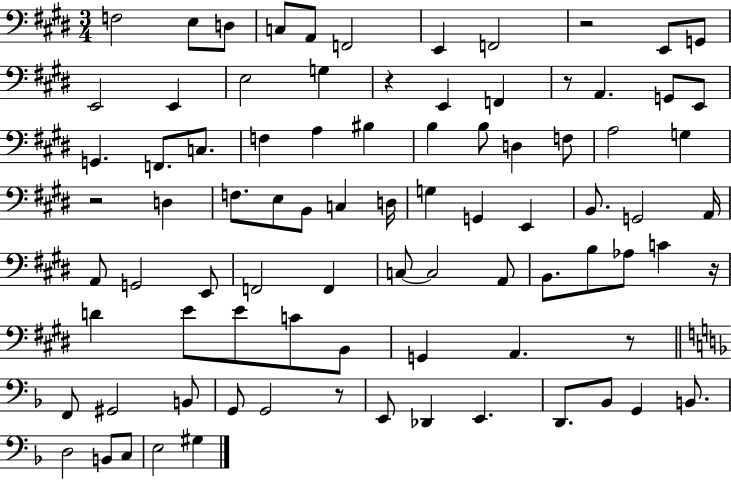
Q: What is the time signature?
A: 3/4